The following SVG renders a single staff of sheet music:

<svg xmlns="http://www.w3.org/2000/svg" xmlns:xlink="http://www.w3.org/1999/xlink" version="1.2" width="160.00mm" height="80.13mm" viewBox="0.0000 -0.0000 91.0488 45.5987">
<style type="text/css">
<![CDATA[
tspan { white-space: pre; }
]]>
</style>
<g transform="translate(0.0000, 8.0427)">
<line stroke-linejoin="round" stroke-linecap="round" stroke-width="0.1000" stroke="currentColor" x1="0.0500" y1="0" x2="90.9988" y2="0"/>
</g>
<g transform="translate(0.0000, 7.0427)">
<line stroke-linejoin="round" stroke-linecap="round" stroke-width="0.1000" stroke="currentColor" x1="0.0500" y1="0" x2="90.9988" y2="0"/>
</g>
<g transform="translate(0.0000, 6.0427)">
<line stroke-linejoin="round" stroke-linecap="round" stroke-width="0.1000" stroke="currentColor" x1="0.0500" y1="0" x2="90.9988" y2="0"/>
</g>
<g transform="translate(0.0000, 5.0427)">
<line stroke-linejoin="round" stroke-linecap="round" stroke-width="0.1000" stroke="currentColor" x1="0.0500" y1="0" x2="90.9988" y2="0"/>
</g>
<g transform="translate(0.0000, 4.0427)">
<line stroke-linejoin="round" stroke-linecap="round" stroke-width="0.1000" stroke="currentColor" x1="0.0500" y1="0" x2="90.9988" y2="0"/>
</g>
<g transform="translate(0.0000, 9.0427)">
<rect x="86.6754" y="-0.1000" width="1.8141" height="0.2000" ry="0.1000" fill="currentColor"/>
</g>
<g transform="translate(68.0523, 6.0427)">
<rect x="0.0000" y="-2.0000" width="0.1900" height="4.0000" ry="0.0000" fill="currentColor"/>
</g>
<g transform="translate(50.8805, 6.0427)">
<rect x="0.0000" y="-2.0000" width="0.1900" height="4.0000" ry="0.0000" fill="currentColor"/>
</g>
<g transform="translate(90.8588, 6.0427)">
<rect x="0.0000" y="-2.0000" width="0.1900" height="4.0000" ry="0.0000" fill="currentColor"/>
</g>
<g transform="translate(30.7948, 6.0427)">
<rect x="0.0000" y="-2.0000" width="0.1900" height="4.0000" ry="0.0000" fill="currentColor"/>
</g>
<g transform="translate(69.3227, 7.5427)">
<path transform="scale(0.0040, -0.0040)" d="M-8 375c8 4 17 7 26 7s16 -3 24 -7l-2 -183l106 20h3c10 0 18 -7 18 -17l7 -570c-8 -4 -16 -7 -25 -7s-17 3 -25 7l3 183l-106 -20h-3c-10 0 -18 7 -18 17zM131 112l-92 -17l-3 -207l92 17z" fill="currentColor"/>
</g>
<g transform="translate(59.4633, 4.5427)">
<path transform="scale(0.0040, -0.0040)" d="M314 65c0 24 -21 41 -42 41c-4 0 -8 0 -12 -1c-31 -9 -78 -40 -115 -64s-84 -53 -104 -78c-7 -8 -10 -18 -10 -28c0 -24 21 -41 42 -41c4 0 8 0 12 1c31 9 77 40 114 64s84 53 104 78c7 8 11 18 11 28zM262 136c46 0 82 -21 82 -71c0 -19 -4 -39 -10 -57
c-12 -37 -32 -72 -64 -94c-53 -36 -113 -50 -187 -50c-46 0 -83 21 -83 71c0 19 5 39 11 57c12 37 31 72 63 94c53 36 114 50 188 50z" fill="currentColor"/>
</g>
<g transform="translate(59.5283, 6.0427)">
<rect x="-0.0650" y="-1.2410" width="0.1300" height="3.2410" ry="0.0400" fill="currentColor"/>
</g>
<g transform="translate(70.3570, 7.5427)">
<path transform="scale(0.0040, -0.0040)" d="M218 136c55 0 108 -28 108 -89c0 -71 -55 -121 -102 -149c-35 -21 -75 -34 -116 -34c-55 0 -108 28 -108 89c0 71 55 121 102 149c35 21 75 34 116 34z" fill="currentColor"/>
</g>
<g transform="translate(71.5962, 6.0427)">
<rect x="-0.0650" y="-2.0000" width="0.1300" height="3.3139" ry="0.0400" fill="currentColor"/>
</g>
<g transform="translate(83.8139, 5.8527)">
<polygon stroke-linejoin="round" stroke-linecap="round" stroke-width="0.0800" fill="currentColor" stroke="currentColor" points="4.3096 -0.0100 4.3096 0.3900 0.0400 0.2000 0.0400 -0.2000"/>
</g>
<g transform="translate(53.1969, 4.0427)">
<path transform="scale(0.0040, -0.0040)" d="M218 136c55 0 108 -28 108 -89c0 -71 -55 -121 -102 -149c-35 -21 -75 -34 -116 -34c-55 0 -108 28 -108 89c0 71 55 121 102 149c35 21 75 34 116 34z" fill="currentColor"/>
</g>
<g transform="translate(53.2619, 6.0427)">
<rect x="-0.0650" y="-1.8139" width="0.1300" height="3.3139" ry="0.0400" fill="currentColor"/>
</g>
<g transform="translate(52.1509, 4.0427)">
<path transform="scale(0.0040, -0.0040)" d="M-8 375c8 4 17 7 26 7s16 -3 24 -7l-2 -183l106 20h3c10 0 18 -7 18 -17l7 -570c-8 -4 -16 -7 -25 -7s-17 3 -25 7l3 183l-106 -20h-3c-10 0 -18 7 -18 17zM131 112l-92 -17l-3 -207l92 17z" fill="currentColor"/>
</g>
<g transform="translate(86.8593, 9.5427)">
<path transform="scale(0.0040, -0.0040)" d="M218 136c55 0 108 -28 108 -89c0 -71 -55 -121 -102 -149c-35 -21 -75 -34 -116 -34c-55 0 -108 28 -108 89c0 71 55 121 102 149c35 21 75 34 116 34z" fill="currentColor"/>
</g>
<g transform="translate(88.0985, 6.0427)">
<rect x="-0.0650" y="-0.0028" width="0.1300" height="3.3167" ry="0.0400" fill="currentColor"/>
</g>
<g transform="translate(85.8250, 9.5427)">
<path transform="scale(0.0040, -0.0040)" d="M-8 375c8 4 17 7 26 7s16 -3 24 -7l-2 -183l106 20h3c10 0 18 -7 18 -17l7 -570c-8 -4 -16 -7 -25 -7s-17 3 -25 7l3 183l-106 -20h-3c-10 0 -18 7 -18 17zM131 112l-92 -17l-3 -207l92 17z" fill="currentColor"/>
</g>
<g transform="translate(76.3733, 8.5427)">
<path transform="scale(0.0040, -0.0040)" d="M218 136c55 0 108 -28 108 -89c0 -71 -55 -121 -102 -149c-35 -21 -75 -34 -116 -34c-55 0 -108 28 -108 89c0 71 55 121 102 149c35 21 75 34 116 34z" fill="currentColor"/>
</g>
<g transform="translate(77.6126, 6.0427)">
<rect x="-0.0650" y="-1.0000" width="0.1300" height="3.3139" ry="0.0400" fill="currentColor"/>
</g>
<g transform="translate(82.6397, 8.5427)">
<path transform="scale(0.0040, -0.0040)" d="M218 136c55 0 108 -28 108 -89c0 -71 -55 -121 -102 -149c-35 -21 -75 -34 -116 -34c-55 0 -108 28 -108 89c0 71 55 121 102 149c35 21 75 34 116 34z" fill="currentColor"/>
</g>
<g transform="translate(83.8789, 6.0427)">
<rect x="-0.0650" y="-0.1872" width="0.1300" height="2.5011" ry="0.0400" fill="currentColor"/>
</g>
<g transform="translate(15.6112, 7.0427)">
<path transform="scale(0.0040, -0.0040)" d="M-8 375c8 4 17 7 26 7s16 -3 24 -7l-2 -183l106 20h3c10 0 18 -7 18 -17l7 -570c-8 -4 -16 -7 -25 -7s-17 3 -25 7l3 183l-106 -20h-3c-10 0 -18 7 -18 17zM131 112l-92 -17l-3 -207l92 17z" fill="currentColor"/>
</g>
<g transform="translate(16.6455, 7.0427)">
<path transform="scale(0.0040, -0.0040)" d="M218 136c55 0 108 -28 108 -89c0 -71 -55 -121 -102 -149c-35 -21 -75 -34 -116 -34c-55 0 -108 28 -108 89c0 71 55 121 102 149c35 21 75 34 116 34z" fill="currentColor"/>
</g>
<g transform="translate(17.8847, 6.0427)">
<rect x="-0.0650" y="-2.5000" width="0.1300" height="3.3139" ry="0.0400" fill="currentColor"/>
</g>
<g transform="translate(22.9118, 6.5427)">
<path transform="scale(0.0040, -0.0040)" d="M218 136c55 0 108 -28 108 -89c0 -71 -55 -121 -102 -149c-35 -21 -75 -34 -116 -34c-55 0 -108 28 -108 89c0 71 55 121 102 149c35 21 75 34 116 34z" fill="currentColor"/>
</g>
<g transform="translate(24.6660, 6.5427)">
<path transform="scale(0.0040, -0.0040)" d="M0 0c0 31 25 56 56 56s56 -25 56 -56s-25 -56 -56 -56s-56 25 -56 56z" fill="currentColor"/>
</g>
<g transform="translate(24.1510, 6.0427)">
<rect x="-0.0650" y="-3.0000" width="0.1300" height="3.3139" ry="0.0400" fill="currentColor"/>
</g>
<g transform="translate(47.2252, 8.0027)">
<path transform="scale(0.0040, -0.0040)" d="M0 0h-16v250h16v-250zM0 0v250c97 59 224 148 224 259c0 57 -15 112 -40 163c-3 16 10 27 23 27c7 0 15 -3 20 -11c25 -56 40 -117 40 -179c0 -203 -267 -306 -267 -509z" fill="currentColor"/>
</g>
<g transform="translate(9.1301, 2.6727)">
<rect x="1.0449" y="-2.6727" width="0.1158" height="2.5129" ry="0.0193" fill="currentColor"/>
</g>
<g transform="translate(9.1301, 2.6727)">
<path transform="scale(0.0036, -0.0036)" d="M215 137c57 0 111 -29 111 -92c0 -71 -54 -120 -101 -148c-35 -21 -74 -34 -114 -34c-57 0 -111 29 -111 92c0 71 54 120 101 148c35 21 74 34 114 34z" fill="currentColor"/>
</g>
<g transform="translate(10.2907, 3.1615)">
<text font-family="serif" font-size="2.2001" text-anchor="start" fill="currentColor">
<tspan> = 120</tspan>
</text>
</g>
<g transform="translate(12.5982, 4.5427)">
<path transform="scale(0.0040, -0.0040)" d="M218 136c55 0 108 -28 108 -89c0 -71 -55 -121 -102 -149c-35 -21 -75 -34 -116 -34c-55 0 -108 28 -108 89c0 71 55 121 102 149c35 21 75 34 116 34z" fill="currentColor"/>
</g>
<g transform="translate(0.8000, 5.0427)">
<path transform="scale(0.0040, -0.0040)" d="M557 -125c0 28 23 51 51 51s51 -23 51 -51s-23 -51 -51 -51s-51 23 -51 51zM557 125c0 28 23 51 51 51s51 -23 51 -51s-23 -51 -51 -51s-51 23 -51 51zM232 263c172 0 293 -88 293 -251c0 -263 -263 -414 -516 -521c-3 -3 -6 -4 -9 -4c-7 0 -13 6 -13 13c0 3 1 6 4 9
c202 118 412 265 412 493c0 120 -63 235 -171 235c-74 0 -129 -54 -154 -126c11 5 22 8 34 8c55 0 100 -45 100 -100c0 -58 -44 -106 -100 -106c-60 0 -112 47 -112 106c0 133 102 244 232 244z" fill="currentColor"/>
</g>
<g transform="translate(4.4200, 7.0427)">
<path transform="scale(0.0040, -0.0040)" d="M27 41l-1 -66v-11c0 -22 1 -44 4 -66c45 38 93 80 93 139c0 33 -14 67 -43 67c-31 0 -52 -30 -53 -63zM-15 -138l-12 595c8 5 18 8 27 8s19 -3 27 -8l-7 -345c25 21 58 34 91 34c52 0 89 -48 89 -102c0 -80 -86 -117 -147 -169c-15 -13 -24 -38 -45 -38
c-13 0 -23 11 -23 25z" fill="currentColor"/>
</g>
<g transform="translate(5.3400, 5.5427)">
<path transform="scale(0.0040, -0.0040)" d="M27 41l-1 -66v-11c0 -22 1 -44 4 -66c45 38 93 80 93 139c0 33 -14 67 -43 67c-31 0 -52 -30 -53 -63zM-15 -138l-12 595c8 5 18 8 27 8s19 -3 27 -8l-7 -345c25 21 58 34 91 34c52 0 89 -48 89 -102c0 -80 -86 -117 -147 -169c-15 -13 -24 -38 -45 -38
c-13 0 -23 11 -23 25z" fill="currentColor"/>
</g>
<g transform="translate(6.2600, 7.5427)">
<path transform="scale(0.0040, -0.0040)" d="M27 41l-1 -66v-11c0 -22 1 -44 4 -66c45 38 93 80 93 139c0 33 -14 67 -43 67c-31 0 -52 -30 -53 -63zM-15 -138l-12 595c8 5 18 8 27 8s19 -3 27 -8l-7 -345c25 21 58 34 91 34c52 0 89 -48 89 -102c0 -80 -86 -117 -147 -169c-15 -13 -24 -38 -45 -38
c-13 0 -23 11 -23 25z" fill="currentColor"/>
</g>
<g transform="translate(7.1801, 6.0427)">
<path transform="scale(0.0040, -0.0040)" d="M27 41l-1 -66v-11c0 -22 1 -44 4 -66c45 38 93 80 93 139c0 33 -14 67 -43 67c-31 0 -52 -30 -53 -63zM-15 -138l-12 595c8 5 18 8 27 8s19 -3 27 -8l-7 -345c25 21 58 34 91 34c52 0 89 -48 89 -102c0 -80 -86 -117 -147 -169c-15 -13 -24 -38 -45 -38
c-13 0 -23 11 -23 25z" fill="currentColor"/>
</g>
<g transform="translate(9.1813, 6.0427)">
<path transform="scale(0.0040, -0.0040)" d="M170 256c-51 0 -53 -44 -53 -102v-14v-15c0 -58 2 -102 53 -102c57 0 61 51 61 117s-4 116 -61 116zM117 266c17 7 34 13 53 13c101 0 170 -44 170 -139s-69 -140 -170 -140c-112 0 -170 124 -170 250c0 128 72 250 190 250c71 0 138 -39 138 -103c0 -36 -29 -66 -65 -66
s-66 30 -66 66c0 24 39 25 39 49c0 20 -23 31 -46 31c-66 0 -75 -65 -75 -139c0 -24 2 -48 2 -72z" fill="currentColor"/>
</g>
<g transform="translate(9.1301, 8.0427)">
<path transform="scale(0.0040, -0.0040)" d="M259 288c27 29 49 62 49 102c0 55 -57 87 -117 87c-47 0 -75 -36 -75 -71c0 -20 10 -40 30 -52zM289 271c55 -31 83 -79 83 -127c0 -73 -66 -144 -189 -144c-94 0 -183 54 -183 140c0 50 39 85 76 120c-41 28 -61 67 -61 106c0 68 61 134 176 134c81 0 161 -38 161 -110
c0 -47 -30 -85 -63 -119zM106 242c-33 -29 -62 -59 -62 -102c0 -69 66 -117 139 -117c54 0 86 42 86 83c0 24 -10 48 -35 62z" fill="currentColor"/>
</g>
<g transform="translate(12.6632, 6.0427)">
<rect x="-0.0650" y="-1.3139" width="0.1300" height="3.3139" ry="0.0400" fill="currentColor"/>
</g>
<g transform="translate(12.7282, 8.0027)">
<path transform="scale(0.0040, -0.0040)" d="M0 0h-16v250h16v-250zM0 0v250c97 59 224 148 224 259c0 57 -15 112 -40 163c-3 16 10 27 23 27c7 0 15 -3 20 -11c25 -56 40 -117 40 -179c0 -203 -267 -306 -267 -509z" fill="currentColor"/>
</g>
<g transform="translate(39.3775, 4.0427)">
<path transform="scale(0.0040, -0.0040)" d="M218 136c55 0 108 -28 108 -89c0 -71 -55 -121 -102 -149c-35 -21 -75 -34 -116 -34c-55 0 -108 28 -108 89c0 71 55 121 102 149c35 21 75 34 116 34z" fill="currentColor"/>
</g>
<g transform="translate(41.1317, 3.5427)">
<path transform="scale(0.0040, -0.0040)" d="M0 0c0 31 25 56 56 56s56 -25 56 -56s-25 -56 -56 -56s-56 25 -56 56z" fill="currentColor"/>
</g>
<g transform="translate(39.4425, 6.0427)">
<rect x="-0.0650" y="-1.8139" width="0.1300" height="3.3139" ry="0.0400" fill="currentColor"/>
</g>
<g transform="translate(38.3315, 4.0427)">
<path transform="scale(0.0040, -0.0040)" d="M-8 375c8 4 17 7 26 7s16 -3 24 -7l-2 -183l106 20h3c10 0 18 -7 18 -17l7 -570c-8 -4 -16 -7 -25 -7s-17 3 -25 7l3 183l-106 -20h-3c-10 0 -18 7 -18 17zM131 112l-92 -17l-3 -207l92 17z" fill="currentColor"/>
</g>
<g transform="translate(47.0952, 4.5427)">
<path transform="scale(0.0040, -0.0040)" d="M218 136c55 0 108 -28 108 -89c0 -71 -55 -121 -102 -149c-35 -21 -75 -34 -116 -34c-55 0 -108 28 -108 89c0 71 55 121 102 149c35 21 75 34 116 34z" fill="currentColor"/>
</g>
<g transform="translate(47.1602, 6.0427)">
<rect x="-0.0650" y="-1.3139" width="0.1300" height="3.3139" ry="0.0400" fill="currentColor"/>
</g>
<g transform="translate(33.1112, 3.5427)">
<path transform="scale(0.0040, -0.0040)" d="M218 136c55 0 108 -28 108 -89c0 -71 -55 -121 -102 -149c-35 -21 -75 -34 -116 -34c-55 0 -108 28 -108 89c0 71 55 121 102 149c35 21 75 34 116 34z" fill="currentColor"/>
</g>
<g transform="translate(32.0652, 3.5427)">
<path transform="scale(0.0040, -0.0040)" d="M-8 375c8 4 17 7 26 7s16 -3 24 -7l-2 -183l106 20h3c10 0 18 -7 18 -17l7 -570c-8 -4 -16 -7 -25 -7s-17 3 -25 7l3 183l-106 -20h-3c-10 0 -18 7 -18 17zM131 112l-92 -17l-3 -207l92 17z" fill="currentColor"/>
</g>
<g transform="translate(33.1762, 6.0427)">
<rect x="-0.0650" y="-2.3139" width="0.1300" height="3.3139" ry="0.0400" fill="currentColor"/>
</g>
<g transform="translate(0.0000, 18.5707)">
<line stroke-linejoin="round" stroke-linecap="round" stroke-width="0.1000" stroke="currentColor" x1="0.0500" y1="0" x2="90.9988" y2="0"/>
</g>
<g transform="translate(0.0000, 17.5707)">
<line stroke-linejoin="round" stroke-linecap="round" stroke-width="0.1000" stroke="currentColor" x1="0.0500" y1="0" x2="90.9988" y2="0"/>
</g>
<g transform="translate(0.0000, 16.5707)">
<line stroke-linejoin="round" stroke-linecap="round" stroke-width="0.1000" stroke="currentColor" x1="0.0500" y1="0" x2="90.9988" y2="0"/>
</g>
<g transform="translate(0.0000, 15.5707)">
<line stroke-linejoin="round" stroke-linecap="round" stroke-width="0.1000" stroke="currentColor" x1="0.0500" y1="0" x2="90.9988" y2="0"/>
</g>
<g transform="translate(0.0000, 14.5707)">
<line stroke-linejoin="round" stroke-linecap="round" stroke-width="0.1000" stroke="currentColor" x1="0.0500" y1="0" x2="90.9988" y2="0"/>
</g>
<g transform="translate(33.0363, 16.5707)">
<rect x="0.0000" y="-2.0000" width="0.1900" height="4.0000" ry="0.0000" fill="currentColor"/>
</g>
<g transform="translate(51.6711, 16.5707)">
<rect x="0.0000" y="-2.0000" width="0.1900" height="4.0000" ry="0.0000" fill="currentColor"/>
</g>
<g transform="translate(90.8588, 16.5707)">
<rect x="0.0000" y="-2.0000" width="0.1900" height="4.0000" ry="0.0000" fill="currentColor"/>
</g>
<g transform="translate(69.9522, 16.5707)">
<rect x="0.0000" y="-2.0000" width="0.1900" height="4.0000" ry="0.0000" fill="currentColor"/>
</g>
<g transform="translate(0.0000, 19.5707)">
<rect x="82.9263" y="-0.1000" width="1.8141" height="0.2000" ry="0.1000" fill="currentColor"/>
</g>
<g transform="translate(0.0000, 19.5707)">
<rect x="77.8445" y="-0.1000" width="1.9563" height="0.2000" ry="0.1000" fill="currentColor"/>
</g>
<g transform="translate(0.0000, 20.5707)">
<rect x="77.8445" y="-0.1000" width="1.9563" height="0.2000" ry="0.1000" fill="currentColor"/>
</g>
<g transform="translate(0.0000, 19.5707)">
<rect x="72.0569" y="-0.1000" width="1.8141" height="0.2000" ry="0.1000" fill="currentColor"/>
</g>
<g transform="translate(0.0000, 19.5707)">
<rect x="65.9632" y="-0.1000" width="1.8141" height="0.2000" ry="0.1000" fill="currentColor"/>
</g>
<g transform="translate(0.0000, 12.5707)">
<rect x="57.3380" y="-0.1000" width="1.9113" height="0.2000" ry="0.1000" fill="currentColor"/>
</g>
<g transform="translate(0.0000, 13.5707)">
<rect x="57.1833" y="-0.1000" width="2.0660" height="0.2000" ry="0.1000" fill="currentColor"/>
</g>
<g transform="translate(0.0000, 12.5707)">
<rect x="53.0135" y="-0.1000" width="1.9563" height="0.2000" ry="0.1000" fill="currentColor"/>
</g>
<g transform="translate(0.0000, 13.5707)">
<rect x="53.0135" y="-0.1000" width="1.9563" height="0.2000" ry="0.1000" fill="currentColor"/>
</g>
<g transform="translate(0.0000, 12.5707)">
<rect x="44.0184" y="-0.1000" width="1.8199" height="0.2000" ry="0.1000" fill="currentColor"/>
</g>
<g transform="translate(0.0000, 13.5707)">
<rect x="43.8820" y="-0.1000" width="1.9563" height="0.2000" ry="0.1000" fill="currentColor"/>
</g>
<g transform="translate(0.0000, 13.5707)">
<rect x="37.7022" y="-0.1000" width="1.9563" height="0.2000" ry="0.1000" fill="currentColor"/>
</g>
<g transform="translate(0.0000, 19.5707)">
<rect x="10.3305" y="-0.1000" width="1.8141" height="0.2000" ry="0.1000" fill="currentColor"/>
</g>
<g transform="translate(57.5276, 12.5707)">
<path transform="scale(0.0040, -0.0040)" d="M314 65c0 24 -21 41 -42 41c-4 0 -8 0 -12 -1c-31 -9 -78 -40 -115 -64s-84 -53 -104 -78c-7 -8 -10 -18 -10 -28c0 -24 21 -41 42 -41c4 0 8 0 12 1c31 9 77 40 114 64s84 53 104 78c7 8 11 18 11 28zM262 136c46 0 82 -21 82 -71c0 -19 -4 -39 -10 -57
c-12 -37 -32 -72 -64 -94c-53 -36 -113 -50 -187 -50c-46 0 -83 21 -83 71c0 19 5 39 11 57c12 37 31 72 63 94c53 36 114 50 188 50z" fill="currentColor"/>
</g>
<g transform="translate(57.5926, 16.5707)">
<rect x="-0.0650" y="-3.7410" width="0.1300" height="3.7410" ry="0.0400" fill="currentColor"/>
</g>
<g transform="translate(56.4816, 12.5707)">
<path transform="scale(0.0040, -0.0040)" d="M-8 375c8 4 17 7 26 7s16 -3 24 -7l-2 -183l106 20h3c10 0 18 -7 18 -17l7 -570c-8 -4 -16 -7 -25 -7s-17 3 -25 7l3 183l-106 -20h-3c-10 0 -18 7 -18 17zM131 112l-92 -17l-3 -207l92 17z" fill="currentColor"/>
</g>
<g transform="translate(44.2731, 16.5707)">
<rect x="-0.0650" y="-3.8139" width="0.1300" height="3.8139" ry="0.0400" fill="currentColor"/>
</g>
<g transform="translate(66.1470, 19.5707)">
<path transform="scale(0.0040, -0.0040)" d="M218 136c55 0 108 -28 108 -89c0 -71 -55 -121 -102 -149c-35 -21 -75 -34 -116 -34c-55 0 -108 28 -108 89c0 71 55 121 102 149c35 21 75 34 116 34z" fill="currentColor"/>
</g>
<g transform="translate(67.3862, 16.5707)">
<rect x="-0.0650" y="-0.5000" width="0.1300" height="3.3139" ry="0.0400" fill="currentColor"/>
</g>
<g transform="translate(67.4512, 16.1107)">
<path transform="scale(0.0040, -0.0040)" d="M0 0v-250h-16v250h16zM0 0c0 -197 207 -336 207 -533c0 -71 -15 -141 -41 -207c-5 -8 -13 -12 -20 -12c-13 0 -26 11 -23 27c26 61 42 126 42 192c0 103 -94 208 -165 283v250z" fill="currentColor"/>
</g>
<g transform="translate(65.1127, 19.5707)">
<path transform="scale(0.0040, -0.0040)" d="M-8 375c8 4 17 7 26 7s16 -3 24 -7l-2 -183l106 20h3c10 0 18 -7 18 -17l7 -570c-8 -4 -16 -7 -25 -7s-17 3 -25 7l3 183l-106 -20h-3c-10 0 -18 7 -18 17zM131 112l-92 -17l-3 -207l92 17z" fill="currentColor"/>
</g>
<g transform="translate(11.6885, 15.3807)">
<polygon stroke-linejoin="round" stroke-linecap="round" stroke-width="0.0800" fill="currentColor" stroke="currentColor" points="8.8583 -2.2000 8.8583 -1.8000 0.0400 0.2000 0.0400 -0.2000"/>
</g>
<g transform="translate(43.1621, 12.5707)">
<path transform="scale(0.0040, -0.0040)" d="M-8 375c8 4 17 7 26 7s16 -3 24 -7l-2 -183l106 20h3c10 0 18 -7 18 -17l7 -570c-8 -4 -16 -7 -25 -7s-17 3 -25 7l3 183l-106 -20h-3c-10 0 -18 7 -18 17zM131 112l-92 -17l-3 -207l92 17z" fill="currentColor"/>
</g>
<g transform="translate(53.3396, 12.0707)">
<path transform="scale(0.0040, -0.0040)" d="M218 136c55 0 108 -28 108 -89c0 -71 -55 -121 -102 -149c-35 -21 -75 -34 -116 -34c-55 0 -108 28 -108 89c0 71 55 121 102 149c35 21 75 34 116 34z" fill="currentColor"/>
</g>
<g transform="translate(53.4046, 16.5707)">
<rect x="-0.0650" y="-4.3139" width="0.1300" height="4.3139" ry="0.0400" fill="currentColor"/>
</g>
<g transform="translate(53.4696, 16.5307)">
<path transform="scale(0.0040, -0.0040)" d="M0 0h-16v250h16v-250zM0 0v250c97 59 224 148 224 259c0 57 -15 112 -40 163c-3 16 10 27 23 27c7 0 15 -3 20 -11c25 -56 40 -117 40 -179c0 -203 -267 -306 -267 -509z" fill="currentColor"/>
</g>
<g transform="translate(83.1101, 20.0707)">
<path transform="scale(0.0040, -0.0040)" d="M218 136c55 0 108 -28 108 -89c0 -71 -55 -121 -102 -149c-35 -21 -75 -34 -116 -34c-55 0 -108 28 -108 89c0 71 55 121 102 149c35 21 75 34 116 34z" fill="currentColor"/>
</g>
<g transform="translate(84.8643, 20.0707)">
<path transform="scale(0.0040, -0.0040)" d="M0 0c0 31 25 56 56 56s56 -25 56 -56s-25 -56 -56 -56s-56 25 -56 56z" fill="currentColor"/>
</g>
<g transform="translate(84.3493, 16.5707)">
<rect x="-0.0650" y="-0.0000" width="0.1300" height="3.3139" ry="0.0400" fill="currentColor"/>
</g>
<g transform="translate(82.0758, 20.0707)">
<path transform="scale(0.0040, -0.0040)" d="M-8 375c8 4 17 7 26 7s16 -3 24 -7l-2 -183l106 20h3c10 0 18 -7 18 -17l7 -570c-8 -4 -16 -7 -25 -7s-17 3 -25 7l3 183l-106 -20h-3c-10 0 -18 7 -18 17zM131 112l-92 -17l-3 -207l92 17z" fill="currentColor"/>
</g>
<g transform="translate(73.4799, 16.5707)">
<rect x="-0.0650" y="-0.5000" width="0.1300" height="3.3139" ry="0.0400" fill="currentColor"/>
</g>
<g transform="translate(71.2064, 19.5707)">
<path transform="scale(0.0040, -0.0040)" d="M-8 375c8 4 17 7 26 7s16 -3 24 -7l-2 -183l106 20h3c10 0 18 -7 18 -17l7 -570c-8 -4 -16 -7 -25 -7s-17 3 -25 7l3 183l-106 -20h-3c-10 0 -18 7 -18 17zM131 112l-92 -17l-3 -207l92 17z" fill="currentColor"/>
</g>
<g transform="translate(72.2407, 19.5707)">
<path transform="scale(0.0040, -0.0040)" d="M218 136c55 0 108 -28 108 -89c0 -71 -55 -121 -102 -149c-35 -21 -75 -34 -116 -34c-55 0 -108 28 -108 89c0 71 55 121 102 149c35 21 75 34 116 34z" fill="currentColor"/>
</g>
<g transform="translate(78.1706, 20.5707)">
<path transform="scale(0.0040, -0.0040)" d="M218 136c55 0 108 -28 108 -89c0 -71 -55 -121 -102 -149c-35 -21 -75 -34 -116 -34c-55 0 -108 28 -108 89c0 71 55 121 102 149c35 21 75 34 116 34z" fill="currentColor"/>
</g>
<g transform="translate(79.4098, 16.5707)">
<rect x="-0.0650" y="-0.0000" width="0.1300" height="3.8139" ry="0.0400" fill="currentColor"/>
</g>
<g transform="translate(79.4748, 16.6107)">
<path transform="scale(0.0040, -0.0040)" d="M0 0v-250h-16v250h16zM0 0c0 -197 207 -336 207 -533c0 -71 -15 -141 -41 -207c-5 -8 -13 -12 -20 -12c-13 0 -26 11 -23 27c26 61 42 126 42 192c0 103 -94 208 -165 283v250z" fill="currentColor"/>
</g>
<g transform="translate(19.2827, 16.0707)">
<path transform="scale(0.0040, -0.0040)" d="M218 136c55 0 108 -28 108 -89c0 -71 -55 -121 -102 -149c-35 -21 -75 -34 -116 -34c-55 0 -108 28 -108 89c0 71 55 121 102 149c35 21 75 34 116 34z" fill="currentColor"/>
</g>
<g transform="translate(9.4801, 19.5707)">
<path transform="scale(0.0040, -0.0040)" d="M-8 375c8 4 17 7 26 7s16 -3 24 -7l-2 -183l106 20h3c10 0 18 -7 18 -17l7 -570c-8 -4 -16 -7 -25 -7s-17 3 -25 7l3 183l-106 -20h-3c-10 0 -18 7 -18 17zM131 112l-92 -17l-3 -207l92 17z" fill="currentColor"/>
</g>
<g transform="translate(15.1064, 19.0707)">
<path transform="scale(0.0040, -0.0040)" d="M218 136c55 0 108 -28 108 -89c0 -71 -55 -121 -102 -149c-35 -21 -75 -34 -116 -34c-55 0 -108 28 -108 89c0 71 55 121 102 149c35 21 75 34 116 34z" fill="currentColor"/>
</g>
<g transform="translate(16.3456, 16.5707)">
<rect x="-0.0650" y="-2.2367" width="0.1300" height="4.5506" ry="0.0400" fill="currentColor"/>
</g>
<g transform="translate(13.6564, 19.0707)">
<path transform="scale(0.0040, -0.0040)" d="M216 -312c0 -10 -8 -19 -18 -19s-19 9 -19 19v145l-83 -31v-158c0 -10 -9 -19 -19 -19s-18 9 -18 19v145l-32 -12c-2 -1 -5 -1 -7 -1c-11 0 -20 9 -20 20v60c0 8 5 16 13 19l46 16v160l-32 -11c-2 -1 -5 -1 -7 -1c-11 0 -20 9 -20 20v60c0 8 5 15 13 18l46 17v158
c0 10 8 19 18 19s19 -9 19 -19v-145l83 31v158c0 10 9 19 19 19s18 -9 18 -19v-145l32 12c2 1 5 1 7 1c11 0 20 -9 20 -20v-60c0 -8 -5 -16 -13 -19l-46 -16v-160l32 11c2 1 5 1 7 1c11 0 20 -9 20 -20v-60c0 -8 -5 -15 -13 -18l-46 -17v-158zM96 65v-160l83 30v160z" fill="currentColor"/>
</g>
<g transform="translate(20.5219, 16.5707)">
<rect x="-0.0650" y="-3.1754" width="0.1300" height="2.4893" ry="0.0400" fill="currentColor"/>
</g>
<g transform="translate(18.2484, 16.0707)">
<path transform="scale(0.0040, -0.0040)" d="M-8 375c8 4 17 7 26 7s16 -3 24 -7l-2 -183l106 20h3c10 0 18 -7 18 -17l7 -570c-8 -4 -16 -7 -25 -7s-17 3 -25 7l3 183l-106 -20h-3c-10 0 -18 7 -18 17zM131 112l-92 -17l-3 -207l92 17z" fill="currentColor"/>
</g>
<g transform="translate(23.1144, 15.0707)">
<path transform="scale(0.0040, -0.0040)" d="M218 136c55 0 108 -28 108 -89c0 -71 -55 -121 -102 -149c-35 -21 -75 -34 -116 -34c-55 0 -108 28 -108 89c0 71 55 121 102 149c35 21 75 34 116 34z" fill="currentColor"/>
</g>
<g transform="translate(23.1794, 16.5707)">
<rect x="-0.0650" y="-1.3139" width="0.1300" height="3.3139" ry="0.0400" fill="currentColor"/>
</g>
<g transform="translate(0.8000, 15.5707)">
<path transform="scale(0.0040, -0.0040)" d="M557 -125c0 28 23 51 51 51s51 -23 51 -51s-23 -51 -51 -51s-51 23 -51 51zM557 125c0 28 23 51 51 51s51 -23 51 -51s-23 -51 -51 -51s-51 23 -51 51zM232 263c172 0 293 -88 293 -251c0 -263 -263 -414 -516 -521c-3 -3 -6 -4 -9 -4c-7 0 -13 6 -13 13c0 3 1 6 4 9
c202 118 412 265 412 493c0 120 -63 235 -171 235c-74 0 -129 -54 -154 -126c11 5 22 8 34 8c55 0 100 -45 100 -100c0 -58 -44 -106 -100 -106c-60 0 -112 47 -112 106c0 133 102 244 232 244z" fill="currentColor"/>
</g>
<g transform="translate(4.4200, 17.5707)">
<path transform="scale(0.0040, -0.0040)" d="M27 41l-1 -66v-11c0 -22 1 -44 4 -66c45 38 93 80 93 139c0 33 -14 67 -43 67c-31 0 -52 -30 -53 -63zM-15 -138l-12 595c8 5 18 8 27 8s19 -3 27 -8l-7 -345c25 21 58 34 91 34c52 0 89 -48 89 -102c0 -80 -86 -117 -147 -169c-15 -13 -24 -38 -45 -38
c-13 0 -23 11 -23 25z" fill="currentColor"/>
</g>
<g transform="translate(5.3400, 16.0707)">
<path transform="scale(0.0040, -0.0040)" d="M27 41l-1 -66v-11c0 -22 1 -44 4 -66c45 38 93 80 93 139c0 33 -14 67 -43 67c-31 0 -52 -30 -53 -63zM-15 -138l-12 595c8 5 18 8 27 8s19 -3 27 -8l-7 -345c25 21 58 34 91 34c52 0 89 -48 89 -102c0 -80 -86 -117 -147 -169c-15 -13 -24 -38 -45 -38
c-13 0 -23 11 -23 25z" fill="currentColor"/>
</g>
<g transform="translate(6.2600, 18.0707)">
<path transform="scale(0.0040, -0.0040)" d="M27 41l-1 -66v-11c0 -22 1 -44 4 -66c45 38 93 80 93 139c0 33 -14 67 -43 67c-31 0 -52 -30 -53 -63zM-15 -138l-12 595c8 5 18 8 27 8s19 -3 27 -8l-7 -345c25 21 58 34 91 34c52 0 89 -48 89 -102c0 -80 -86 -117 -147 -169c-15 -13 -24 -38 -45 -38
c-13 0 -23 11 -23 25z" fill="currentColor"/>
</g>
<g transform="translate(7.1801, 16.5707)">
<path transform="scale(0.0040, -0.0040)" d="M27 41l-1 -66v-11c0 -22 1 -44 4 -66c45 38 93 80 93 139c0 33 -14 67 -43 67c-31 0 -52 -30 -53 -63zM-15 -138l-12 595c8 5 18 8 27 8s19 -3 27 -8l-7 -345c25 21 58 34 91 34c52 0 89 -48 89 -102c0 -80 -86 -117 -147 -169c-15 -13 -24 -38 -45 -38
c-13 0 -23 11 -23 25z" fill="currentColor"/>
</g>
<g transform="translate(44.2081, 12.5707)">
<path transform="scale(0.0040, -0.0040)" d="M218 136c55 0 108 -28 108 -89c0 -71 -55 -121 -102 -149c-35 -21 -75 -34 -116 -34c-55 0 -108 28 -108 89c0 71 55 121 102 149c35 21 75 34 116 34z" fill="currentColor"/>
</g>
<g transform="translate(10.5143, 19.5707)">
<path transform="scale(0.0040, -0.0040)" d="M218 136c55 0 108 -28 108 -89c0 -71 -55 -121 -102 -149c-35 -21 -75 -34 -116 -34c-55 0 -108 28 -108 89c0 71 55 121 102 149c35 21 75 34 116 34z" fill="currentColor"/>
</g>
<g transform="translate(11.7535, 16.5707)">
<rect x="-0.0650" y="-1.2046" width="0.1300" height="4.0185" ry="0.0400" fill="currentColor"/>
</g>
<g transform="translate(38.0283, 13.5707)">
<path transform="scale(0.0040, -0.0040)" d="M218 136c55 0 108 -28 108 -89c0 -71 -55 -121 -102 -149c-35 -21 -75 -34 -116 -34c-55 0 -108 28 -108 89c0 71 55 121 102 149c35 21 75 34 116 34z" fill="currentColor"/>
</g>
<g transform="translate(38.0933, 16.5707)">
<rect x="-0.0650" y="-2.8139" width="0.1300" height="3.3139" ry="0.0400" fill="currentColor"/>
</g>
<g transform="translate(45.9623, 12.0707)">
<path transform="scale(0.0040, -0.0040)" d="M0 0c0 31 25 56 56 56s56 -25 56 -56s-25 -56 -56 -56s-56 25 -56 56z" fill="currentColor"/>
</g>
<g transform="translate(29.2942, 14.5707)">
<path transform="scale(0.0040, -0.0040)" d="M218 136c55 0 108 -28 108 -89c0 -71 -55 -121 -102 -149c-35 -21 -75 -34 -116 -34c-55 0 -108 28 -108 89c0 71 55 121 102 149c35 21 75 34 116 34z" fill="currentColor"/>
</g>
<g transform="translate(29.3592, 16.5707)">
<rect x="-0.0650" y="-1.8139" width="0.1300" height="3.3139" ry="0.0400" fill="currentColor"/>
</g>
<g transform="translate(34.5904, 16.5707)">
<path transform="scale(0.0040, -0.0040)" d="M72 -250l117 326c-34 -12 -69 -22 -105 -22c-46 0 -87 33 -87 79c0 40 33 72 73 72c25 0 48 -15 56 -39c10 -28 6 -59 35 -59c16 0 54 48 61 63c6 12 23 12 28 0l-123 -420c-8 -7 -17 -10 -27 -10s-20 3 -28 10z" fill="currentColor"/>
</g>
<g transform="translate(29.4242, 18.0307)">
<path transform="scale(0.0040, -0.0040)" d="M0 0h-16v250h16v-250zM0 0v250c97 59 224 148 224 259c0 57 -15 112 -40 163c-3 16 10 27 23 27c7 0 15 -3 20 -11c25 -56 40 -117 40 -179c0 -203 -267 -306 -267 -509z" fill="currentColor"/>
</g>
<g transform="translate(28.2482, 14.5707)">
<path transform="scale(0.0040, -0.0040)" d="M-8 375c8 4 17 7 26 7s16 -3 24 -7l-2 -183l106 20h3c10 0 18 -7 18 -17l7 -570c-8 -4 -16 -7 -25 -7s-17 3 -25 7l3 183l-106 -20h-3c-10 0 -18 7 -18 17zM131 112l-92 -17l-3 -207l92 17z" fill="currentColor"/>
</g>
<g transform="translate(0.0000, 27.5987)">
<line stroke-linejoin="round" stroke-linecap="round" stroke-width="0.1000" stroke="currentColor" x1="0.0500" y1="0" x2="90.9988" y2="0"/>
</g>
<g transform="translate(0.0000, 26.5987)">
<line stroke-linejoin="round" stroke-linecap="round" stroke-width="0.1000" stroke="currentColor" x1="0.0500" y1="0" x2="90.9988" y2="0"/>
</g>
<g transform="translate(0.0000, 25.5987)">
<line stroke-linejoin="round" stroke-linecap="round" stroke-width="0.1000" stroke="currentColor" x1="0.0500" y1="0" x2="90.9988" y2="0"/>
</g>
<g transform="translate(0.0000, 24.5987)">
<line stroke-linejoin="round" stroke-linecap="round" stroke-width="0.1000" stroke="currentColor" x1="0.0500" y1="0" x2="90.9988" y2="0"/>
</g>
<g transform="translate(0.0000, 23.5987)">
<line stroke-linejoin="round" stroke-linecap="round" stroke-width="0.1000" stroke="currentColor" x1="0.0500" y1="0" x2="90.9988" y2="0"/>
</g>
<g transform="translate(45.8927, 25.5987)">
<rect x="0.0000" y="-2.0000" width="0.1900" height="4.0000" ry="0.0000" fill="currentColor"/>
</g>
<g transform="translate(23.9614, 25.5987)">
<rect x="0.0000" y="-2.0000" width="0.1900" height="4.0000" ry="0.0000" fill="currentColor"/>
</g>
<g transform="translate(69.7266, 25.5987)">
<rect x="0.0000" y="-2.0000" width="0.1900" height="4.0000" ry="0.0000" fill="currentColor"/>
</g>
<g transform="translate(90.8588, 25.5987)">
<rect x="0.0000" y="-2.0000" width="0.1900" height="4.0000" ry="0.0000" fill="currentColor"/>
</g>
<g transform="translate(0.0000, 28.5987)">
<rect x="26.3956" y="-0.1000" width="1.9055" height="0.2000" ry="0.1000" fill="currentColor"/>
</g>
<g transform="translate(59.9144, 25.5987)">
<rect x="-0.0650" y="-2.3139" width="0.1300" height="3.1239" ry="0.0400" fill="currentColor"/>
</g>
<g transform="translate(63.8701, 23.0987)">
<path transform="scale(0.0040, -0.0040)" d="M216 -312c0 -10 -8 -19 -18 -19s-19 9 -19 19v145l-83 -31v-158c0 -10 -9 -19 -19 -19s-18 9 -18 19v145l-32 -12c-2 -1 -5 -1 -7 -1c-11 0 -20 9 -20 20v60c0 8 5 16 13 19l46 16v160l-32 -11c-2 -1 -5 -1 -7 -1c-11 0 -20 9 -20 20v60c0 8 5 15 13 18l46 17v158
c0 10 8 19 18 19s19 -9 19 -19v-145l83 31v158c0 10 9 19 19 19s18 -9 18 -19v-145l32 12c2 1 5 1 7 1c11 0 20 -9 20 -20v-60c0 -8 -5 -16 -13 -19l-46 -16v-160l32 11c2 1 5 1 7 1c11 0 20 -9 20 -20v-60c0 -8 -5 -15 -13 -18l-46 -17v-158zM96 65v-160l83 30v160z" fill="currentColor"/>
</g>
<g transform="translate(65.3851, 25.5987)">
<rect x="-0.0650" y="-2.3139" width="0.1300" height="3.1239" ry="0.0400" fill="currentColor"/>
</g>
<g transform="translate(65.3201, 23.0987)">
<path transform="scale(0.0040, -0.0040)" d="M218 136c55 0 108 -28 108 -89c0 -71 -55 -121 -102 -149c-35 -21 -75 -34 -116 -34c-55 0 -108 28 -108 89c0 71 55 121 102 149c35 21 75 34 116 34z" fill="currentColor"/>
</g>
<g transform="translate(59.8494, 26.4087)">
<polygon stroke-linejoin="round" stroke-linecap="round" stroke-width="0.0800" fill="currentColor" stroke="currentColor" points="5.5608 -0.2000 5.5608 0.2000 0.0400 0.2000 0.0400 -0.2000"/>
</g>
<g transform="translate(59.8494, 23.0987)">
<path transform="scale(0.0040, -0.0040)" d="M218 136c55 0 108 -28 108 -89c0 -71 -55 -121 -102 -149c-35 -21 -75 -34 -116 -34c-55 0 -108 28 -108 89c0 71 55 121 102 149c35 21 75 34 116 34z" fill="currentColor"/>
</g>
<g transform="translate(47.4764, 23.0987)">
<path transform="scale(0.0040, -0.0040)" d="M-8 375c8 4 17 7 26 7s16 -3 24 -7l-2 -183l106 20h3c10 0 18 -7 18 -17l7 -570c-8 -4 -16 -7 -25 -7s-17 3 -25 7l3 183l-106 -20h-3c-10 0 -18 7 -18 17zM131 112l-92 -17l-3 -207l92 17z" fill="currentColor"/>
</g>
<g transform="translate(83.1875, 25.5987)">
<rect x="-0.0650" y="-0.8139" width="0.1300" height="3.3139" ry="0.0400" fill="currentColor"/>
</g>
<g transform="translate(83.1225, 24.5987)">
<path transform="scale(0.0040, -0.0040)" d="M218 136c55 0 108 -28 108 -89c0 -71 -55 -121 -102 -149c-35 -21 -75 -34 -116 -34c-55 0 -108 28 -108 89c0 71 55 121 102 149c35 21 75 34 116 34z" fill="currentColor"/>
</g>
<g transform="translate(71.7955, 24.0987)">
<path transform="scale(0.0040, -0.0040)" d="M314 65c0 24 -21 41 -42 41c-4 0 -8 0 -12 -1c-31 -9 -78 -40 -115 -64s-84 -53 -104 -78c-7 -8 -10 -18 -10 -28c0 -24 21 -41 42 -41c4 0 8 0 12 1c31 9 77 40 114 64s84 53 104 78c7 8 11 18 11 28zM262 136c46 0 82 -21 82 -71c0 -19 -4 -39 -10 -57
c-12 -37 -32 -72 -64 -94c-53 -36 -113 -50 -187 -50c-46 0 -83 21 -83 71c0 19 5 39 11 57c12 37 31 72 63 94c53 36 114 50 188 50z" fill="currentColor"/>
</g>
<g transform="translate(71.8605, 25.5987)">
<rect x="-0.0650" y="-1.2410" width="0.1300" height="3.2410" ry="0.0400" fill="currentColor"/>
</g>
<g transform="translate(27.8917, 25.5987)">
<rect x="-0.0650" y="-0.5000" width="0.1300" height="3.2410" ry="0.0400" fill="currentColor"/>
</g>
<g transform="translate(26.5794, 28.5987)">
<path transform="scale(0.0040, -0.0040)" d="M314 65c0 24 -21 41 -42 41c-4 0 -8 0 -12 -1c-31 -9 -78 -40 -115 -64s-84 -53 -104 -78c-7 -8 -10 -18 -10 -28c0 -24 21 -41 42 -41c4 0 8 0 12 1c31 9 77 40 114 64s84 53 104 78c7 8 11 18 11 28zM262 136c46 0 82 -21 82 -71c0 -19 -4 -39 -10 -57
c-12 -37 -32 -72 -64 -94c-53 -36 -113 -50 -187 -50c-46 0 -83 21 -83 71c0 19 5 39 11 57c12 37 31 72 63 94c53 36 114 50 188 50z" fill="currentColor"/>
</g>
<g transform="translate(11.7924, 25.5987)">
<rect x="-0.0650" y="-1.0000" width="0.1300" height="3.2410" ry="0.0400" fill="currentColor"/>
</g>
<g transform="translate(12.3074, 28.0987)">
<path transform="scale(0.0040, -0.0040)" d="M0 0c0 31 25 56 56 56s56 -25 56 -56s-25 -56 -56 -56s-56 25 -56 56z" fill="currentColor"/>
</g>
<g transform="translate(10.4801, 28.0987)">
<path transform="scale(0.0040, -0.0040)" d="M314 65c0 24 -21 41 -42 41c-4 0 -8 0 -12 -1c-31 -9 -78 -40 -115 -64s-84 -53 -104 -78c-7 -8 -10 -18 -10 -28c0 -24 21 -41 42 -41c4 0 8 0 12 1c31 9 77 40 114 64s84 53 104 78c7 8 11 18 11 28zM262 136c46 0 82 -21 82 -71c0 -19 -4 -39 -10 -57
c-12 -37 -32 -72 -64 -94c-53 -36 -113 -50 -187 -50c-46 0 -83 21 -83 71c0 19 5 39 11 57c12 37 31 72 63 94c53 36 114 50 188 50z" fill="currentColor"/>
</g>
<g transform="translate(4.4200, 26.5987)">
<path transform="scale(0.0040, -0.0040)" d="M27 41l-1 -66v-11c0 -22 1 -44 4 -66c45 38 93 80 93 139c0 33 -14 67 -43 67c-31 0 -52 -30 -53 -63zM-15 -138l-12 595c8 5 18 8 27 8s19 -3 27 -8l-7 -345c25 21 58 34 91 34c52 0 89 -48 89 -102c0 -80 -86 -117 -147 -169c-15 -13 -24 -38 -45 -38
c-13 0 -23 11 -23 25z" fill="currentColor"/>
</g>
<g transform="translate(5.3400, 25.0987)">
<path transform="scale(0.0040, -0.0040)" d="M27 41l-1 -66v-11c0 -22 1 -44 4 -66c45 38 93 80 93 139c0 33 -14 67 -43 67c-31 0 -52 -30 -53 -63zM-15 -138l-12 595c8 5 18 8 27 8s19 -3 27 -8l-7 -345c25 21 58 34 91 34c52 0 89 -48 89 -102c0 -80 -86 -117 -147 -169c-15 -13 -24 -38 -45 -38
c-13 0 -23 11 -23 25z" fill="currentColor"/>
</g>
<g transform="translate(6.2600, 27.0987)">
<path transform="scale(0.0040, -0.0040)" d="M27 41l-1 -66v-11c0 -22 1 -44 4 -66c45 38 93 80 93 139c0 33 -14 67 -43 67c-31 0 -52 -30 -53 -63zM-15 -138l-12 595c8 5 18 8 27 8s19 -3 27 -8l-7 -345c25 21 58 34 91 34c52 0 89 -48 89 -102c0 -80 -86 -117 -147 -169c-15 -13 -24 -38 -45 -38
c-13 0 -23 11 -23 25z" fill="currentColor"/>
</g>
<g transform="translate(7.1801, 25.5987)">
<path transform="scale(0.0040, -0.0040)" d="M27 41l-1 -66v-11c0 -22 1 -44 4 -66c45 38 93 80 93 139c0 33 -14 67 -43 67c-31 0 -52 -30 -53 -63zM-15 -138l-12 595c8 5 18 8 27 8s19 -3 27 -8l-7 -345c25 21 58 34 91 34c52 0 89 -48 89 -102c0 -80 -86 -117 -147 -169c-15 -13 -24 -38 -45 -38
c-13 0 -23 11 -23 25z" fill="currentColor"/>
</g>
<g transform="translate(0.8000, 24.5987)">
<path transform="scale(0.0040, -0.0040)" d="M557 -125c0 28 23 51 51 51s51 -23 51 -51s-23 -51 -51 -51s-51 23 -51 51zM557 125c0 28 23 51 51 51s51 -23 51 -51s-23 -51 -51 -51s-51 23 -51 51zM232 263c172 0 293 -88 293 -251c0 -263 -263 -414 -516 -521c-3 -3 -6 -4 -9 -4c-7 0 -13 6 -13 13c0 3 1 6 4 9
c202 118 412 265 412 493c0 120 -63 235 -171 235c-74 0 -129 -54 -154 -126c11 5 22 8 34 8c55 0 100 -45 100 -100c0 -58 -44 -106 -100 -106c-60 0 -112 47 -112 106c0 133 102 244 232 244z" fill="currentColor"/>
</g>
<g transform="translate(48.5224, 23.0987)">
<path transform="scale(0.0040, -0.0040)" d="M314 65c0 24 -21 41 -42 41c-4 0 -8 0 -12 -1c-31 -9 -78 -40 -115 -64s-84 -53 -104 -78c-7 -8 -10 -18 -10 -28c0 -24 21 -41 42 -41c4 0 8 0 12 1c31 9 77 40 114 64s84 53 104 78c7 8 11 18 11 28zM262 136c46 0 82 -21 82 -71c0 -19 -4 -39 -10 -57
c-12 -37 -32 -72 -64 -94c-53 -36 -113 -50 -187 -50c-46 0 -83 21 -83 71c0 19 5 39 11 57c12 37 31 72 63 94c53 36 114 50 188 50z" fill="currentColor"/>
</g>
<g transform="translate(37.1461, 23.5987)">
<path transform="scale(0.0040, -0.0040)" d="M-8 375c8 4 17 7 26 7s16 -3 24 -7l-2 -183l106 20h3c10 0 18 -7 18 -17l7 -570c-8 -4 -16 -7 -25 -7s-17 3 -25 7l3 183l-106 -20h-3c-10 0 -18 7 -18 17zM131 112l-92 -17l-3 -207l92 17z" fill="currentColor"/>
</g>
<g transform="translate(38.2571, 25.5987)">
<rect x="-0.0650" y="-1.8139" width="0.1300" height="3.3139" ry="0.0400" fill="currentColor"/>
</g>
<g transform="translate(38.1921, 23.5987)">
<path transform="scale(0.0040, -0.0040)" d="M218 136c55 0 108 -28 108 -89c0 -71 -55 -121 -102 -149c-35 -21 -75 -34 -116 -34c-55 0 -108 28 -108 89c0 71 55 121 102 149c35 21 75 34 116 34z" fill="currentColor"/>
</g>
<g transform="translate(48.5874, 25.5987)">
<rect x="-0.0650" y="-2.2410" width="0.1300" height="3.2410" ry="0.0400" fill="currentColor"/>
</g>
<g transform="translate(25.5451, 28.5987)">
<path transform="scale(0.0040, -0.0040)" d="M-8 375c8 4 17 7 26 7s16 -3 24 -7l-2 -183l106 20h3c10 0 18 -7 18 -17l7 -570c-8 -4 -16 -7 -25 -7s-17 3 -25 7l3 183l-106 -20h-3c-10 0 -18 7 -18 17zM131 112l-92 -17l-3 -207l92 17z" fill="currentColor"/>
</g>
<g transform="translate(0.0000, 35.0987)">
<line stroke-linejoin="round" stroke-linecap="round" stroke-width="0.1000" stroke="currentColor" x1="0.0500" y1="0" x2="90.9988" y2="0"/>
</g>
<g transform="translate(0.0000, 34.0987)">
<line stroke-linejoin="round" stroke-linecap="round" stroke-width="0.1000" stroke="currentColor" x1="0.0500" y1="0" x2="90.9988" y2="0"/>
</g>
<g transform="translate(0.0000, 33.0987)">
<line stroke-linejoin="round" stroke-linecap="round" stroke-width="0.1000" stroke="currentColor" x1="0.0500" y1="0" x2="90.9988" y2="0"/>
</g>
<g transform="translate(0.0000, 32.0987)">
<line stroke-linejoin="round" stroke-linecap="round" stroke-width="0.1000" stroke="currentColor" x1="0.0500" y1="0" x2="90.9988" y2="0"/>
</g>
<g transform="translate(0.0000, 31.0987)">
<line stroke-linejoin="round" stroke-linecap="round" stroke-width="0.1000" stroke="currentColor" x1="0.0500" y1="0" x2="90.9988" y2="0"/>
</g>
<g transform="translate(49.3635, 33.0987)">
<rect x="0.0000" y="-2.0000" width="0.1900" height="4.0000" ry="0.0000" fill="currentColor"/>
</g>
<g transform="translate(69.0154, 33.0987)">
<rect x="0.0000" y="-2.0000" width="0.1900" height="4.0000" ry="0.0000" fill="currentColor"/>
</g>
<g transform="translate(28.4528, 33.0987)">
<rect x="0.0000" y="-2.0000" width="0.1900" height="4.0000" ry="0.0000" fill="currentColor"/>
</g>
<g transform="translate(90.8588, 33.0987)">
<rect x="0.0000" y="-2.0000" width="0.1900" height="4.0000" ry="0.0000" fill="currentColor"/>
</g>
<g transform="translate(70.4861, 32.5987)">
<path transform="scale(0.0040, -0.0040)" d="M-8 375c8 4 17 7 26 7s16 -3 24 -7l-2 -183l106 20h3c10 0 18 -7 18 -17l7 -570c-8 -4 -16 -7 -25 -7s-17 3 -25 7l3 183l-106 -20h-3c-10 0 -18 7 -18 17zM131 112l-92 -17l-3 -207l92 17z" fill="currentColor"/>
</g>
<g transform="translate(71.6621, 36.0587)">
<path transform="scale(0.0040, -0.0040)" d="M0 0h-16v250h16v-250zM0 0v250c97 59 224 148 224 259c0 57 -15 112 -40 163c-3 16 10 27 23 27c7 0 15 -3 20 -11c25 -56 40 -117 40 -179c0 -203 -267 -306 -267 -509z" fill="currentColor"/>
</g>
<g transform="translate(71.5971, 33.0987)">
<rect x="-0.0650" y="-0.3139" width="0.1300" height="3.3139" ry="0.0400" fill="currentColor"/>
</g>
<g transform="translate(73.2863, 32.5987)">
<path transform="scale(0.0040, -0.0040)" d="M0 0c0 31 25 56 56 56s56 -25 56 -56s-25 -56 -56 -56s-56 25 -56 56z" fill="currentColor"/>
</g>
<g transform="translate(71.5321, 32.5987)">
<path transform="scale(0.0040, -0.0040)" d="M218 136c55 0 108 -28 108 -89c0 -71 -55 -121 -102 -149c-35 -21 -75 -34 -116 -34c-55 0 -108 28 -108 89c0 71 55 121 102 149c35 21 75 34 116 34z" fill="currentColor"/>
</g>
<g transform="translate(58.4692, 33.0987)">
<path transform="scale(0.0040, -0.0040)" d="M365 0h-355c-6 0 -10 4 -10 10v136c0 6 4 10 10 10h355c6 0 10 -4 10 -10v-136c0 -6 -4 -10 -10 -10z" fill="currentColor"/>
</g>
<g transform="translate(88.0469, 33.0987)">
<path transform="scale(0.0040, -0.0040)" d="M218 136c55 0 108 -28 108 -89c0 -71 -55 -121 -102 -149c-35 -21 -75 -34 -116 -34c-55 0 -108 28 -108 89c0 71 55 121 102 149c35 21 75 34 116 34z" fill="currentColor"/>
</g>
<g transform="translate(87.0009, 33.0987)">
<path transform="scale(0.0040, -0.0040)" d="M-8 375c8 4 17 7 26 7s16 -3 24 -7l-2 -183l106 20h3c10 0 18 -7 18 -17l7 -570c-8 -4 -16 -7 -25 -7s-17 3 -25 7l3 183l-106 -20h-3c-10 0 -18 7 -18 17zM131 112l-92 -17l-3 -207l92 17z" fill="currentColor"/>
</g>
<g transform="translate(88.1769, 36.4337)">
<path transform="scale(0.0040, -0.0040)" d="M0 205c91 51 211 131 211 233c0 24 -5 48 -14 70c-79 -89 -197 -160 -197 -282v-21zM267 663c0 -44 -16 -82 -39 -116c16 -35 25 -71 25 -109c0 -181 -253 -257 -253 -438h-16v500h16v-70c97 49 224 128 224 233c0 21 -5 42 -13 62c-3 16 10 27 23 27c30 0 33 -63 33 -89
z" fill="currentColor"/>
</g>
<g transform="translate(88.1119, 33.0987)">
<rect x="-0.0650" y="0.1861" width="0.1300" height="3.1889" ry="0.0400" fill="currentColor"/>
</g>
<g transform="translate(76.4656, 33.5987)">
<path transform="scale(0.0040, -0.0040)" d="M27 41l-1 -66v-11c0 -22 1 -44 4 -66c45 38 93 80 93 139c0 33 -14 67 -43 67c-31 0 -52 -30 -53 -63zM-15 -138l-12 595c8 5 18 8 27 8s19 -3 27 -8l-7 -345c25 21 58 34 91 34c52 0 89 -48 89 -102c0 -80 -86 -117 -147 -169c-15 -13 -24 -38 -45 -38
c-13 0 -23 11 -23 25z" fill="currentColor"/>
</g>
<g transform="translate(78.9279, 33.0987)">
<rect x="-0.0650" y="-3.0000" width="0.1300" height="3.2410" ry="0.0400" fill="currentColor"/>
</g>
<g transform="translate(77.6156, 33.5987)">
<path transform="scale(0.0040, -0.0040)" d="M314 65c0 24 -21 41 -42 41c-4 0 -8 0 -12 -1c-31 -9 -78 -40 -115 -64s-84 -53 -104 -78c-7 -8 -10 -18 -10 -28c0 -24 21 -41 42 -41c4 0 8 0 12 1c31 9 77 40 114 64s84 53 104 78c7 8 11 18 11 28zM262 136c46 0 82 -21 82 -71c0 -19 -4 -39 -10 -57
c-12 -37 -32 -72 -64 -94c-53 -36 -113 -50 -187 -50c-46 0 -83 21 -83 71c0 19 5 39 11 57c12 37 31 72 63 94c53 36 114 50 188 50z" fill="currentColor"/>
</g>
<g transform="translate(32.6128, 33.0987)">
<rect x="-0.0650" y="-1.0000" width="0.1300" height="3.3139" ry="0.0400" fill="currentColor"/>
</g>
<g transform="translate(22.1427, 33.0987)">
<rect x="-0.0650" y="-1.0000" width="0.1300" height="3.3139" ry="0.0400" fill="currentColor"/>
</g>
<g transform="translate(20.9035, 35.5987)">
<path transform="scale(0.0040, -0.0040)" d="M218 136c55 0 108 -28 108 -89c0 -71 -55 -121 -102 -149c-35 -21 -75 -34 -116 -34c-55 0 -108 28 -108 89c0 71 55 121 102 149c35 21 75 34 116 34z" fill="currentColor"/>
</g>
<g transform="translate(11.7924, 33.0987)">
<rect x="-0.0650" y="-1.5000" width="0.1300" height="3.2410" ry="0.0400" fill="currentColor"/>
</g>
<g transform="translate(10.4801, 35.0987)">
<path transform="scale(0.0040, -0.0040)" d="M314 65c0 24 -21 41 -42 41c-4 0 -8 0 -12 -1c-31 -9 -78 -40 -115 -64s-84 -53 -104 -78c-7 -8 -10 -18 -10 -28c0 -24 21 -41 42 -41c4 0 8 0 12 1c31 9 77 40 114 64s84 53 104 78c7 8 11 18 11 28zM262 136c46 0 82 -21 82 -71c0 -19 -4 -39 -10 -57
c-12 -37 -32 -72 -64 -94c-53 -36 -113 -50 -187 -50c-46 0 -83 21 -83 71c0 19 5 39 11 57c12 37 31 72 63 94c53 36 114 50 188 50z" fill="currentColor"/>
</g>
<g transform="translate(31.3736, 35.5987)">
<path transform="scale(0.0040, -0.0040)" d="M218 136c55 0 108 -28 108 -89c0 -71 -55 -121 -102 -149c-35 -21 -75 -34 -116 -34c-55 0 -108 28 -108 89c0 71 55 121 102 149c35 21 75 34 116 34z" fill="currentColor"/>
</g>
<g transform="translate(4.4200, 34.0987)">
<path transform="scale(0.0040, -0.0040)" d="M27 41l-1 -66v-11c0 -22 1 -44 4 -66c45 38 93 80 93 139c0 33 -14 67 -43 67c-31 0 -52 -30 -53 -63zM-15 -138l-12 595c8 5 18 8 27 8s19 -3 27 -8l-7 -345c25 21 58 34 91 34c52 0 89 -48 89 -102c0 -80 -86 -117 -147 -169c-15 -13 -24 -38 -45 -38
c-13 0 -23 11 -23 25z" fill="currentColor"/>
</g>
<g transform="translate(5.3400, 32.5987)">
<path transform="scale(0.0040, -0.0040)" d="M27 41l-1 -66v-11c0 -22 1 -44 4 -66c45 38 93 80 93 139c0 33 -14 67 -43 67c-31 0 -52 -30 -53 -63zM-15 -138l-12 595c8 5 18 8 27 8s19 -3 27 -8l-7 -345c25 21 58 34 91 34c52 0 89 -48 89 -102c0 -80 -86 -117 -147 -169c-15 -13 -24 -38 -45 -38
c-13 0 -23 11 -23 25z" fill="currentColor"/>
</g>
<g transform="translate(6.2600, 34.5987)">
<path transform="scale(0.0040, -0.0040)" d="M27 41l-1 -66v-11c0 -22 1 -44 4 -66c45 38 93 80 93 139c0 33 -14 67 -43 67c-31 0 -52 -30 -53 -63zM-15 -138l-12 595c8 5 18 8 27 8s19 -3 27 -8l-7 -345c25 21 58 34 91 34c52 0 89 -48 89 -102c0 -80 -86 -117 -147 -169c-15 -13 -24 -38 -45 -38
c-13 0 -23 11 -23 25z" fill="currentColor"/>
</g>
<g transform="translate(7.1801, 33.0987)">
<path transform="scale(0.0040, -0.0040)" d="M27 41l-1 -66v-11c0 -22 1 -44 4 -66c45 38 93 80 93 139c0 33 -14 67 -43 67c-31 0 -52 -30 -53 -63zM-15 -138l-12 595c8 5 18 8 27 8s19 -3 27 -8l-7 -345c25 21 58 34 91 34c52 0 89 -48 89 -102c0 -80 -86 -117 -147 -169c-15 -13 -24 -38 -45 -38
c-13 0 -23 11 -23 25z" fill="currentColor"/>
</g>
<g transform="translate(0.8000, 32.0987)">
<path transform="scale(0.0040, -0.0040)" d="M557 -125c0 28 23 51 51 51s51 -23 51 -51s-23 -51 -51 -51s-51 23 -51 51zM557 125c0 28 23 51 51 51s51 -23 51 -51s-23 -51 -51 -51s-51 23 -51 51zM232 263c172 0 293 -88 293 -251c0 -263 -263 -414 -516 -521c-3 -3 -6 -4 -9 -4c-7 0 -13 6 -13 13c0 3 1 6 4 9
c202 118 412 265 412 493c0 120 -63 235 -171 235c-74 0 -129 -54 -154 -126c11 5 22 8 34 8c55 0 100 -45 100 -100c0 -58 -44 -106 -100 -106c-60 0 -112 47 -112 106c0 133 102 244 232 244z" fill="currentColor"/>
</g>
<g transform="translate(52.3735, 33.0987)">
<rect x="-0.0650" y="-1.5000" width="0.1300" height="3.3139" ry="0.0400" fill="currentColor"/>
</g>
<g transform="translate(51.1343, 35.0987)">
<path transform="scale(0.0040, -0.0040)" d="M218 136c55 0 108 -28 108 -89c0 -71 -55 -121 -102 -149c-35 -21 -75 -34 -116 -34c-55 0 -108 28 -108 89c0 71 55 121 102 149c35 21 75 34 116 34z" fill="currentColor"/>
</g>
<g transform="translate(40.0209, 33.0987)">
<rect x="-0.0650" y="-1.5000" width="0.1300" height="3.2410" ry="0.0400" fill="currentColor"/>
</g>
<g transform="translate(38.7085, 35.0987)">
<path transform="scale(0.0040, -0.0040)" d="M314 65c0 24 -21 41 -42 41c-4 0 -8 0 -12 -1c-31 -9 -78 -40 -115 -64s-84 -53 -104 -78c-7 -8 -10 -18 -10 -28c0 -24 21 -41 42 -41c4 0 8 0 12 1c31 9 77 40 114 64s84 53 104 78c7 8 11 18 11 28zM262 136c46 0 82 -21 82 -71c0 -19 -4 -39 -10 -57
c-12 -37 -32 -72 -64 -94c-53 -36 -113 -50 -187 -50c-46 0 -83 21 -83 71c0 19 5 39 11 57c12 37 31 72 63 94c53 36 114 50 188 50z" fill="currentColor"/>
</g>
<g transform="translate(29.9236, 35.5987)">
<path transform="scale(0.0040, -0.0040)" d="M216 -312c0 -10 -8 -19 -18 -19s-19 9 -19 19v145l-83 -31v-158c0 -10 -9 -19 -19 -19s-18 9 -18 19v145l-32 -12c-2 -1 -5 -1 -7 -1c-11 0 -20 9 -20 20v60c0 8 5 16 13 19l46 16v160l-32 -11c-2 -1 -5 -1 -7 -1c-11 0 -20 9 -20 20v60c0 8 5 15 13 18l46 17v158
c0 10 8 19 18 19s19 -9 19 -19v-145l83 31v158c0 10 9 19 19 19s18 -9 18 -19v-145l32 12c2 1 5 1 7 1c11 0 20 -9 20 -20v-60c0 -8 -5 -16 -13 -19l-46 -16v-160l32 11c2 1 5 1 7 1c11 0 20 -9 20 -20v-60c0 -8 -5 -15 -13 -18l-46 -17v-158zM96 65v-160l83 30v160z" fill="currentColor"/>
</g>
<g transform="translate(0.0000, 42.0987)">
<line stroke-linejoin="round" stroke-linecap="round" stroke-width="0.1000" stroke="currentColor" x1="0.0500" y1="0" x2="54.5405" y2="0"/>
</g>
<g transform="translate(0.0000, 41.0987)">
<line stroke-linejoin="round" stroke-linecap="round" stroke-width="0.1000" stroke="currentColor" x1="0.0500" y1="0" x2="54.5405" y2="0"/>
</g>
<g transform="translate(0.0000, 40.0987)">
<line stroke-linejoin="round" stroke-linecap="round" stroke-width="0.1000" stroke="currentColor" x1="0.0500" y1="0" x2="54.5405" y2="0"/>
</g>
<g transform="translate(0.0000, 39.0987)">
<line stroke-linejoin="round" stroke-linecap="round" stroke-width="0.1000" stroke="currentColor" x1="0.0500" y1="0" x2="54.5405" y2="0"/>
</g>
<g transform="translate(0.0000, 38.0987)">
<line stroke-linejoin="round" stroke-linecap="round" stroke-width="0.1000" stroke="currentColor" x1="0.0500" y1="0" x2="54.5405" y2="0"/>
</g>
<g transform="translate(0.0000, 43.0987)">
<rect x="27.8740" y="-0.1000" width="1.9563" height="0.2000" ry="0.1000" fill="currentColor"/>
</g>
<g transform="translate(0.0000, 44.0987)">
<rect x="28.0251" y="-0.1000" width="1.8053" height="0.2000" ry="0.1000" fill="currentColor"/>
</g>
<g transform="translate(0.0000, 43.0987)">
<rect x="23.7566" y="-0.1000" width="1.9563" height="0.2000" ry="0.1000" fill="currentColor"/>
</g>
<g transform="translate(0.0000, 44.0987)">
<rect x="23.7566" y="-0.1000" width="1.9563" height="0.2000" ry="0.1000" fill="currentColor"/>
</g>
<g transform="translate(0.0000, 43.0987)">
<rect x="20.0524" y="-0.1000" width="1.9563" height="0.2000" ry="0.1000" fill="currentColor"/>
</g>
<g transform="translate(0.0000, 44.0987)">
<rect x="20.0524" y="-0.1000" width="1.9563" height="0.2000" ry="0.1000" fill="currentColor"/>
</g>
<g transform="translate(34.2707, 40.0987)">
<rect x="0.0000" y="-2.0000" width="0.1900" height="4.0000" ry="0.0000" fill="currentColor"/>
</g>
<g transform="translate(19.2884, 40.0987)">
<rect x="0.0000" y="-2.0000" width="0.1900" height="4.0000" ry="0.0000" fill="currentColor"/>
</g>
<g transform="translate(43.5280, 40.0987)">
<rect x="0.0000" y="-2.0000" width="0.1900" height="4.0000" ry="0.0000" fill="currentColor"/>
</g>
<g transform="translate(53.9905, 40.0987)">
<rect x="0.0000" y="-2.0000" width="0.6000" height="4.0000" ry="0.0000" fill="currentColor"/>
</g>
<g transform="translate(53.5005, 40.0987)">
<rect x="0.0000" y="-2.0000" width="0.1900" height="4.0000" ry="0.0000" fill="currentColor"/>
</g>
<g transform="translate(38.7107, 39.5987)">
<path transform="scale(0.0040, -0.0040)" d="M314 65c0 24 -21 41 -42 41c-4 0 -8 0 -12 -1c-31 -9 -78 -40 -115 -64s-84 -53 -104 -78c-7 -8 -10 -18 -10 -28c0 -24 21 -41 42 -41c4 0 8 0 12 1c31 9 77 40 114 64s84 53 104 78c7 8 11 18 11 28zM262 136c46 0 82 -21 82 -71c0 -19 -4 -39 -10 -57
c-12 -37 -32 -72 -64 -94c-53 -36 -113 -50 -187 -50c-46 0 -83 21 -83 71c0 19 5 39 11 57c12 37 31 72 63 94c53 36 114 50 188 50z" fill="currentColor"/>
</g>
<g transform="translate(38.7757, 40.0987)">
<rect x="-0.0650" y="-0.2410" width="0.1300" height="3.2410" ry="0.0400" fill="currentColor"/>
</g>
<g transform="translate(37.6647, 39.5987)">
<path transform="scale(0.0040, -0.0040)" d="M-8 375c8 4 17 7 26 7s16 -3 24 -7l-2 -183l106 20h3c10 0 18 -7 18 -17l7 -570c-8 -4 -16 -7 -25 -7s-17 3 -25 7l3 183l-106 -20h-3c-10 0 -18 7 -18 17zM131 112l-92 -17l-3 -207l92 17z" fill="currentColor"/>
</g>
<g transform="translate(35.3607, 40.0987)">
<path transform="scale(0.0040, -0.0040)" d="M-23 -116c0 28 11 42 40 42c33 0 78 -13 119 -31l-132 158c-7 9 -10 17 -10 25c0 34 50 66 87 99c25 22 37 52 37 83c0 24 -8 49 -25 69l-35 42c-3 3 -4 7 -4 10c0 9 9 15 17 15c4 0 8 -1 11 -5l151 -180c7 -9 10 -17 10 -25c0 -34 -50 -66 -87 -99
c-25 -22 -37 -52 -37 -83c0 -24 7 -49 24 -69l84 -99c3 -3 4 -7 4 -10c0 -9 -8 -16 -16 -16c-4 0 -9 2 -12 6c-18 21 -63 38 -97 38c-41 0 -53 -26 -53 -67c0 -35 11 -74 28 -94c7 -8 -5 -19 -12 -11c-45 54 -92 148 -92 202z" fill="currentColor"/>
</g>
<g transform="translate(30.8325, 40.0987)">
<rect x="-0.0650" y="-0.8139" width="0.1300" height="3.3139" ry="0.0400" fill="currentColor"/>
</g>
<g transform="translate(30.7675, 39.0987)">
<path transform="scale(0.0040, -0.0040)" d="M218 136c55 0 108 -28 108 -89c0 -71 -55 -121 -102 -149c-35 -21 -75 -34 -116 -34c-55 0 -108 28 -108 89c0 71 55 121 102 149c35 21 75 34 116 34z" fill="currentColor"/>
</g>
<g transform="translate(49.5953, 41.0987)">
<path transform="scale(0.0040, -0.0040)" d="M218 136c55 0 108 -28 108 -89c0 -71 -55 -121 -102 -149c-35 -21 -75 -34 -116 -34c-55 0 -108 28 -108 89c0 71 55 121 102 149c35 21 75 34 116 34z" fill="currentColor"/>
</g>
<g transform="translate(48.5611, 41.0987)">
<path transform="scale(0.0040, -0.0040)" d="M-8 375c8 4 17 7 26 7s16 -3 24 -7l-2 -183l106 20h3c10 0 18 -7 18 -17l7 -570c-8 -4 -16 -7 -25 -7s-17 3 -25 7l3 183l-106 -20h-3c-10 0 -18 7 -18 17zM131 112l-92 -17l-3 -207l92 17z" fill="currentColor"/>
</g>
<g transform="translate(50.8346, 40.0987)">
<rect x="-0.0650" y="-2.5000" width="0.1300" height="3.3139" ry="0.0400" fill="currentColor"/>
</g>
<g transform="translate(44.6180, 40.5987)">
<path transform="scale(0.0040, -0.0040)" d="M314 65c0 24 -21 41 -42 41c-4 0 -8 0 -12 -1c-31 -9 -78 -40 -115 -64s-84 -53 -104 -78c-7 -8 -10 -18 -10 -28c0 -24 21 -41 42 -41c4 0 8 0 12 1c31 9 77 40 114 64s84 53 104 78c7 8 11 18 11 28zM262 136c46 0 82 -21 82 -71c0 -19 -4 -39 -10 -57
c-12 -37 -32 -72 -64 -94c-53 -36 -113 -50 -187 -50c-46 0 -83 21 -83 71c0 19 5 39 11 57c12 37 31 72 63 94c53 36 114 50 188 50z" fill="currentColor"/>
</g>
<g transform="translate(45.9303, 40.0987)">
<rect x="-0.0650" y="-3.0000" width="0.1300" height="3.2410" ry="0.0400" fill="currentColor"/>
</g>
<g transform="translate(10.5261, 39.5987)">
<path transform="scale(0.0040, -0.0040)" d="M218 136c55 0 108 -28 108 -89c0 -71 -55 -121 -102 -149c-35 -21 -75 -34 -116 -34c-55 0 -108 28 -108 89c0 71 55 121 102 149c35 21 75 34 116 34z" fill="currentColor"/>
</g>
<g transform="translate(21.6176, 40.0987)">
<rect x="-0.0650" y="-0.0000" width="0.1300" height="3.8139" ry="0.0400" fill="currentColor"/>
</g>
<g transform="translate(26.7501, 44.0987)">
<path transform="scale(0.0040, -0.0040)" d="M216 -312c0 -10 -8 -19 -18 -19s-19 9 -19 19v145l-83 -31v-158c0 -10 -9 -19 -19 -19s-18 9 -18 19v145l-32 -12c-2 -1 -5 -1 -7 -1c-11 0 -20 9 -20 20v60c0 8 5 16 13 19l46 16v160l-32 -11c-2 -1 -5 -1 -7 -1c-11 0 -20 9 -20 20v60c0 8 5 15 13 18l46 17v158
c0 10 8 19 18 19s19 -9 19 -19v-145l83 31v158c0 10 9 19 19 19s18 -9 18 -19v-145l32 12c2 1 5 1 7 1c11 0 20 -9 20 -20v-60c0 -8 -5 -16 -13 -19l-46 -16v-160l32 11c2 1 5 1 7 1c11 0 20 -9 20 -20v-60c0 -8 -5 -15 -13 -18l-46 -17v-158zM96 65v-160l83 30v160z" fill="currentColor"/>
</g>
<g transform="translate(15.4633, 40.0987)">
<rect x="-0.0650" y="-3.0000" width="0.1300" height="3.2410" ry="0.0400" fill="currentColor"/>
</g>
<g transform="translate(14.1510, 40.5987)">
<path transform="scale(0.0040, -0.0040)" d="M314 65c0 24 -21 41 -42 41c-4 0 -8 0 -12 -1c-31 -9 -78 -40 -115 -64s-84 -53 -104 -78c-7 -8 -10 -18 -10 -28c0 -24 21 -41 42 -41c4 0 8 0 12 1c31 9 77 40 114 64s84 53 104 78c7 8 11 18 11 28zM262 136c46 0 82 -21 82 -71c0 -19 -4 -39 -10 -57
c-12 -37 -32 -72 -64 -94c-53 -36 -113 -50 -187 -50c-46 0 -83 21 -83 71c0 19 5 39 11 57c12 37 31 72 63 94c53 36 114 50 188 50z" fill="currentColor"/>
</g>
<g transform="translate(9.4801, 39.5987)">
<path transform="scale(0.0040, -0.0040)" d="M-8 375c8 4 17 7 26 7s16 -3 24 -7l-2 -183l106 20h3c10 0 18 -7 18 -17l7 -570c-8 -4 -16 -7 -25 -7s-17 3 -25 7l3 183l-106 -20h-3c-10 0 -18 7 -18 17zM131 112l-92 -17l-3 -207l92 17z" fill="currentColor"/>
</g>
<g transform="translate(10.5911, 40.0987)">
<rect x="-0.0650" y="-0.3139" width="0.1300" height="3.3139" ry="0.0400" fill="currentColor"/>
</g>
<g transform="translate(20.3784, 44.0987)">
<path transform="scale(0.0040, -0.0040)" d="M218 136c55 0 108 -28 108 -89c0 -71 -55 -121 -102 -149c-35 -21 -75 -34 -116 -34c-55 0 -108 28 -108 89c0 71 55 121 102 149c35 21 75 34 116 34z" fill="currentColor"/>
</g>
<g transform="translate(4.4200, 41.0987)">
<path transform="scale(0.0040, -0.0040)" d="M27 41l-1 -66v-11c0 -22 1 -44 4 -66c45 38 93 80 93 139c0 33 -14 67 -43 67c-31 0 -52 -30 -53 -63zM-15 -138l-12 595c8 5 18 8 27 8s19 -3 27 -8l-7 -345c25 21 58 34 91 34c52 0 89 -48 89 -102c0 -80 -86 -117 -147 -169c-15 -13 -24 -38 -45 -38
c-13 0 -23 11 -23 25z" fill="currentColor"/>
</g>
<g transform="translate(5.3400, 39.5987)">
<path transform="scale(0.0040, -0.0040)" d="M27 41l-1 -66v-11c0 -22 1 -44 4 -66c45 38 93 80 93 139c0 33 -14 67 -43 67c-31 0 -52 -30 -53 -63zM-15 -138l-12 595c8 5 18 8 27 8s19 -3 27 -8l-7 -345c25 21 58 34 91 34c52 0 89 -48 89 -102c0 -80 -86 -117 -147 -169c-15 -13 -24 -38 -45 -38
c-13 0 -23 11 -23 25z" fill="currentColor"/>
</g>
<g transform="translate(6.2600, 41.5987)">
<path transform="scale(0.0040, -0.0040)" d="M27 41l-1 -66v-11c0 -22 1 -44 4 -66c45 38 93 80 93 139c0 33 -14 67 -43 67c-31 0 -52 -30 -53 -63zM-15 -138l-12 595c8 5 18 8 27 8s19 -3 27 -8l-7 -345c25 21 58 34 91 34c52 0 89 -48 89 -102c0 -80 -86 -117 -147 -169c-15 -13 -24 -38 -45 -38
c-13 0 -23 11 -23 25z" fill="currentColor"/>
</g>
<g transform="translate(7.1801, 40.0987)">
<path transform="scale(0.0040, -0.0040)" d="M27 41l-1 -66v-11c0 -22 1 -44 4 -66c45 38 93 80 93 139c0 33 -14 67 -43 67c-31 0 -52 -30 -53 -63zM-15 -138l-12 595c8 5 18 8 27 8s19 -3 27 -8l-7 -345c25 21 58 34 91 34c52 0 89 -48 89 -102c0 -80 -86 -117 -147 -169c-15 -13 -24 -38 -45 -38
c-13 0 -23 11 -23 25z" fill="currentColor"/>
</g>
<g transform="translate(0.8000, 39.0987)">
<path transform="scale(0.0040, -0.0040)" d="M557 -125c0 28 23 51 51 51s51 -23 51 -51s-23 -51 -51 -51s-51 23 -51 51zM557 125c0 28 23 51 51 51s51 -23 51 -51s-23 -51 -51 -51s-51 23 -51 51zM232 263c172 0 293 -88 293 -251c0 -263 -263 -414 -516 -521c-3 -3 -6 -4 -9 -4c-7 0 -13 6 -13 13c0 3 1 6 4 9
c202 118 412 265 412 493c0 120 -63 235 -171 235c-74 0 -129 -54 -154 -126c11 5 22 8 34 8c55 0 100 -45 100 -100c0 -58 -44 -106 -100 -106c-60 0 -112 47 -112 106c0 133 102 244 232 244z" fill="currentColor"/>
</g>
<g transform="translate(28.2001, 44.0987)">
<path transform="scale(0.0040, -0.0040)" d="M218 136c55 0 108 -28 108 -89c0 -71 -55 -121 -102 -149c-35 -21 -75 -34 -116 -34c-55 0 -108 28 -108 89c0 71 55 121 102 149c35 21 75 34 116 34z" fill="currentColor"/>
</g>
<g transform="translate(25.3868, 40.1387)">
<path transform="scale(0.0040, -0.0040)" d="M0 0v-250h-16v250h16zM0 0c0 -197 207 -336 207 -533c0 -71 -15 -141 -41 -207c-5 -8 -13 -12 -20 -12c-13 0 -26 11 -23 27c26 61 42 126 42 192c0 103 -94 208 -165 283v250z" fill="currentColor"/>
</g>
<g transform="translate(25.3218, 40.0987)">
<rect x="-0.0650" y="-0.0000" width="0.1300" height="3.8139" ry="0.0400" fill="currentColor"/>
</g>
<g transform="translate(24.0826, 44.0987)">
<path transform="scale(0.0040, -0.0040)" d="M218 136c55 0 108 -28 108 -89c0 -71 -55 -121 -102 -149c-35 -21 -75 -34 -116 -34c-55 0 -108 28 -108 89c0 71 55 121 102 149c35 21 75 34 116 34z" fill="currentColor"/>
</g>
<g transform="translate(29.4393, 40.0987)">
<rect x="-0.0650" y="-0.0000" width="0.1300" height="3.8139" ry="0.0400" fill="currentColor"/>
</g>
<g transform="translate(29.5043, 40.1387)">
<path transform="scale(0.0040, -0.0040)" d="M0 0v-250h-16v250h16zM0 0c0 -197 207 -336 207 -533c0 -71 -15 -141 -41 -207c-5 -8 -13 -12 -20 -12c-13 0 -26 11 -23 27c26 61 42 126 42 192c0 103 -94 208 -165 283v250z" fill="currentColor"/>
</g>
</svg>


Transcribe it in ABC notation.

X:1
T:
M:6/8
L:1/8
Q:1/4=120
K:Ab clef=bass
G, =B,,2 C,3 | =B,2 =A,3 G, | =A,2 G,4 | =A,,2 F,,2 F,, =D,, |
=E,, ^F,, =E, G,2 =A, | z C2 =E3 | F =E4 =E,, | =E,,2 C,, =D,,3 |
F,,6 | =E,,4 =A,2 | =B,4 =B, ^B, | G,4 F,2 |
G,,4 F,,2 | ^F,,2 G,,4 | G,,2 z4 | =E,3/2 _C,4 =D,/2 |
=E,2 C,4 | C,,2 C,, ^C,, F,2 | z2 =E,4 | C,4 =B,,2 |]